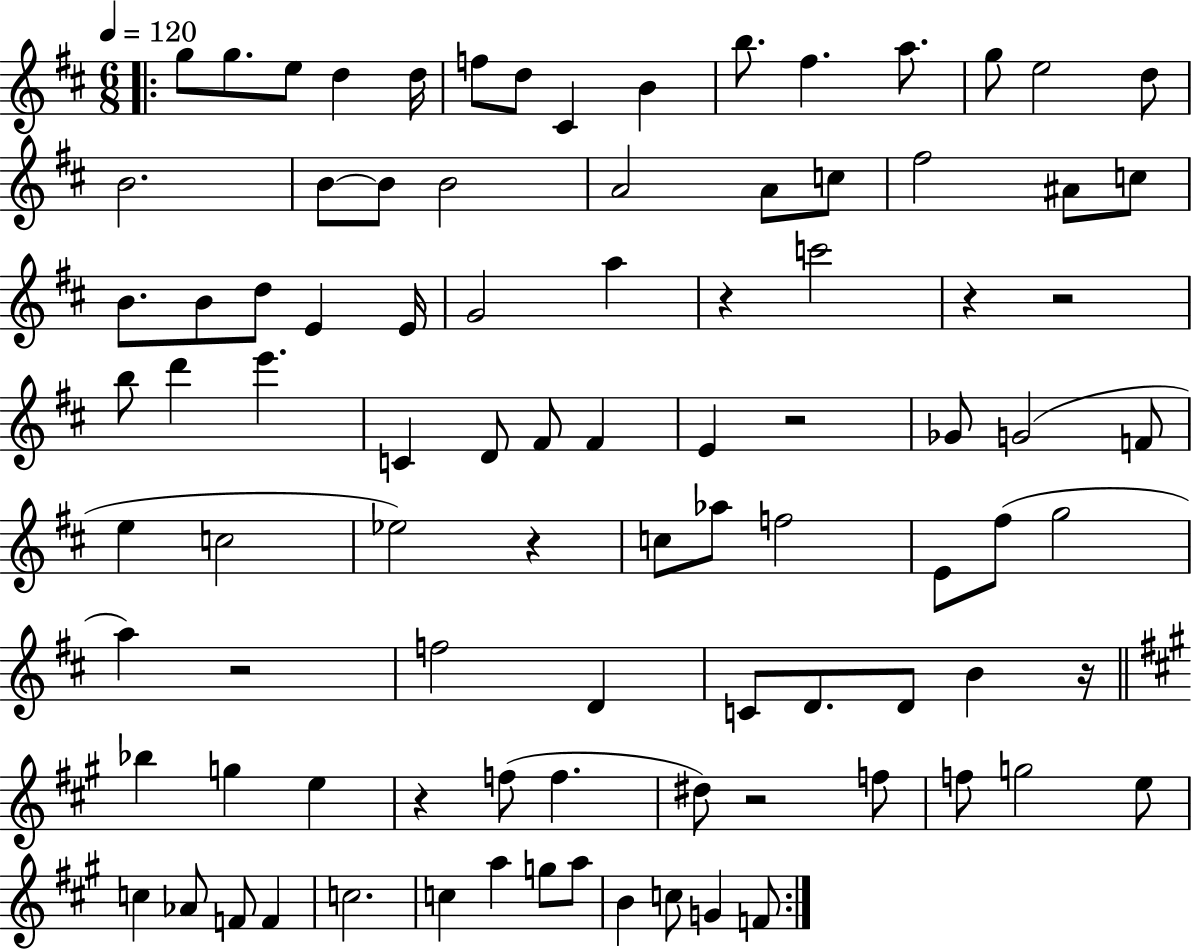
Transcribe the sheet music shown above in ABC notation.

X:1
T:
M:6/8
L:1/8
Q:1/4=120
K:D
|: g g3/2 e d2 d/2 | =f d C2 B2 | b3/2 f3 a3/2 | g e4 d |
B6 | B- B B4 | A4 A =c | f4 ^A =c |
B3/2 B d E2 E/2 | G4 a2 | z2 =c'4 | z2 z4 |
b d'2 e'3 | =C2 D F F2 | E2 z4 | _G (=G4 =F |
e2 =c4 | _e4) z2 | =c _a =f4 | E (f g4 |
a2) z4 | =f4 D2 | =C D3/2 D B2 z/2 ||
K:A
_b2 =g2 e2 | z2 (=f =f3 | ^d) z4 =f | =f =g4 e |
=c2 _A =F =F2 | =c6 | =c2 a2 =g a | B2 =c =G2 =F :|